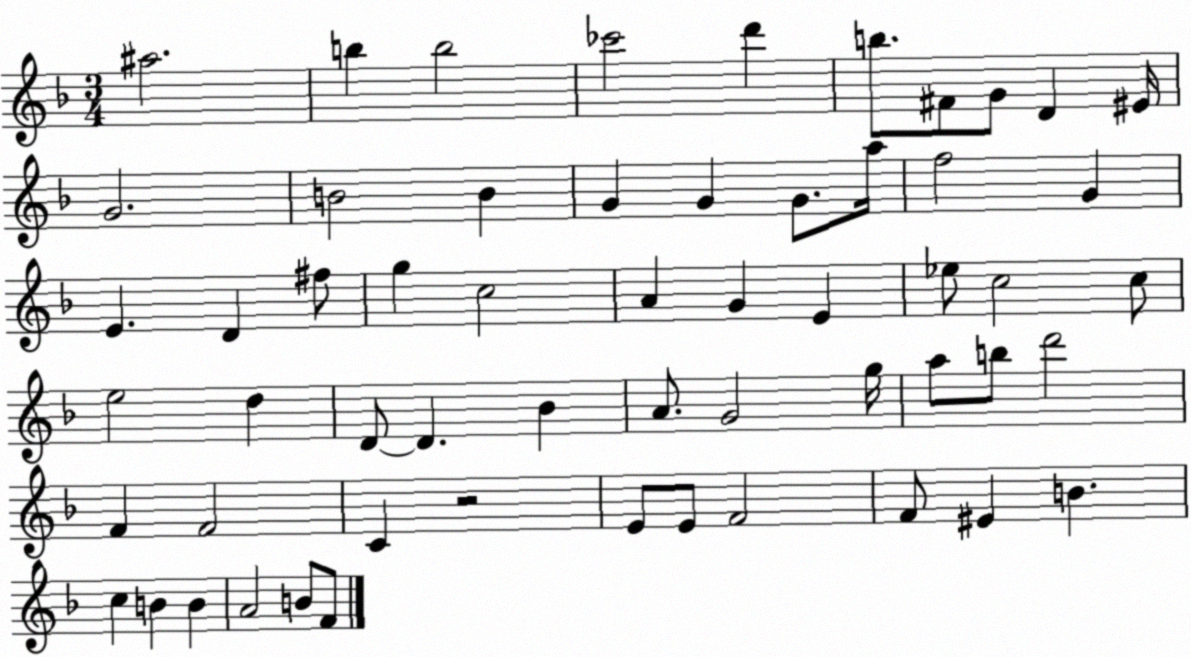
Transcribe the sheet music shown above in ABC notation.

X:1
T:
M:3/4
L:1/8
K:F
^a6 | =b2 =b4 | _c'4 d'2 | =b3/2 ^F G D2 ^E/2 |
G6 | =B4 =B2 | G2 G2 G3/2 a/2 | f4 G2 |
E3 D2 ^f | g2 c4 | A2 G2 E2 | _e c4 c |
e4 d2 | D- D3 B2 | A3/2 G4 g/2 | a =b d'4 |
F2 F4 | C2 z4 | E E F4 | F ^E2 =B3 |
c2 =B2 =B2 | A4 =B F |]